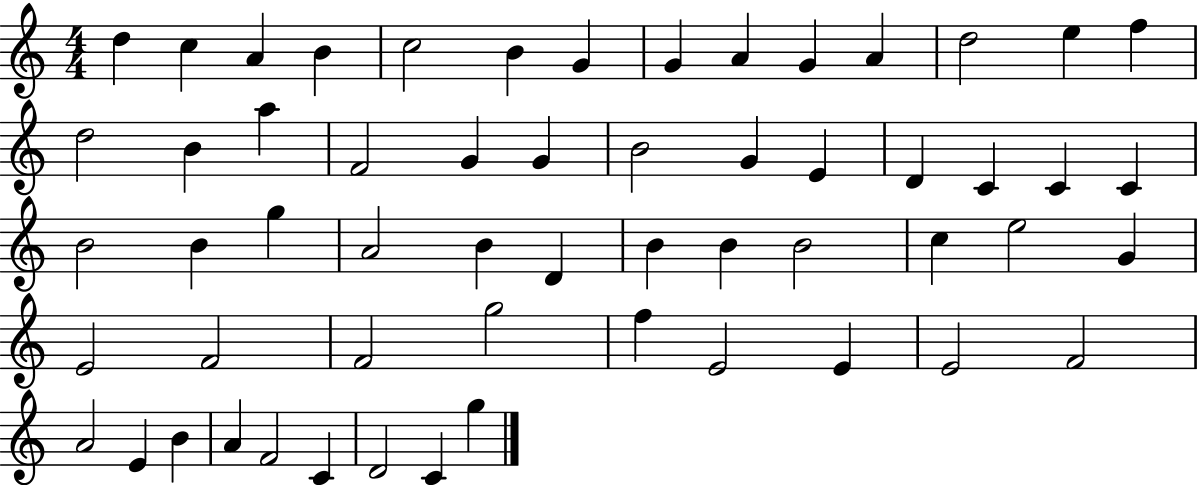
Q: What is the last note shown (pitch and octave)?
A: G5